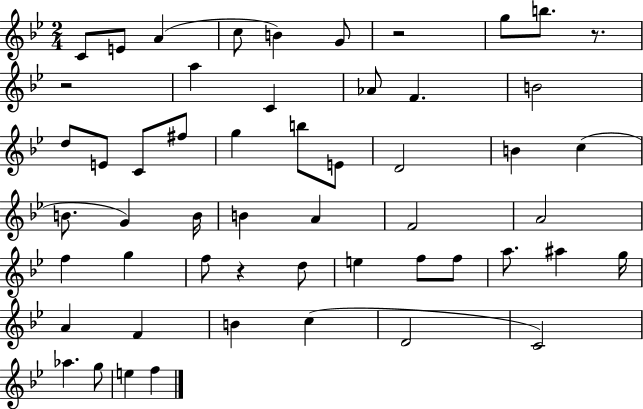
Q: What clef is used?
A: treble